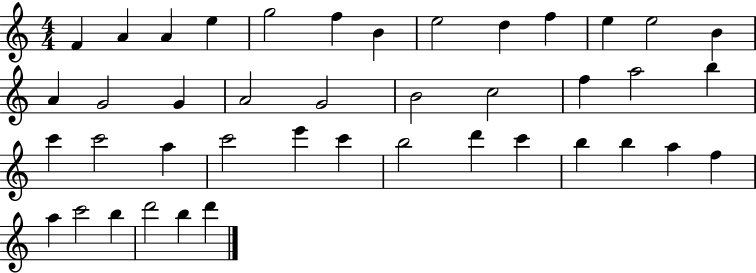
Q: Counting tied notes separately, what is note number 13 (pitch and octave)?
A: B4